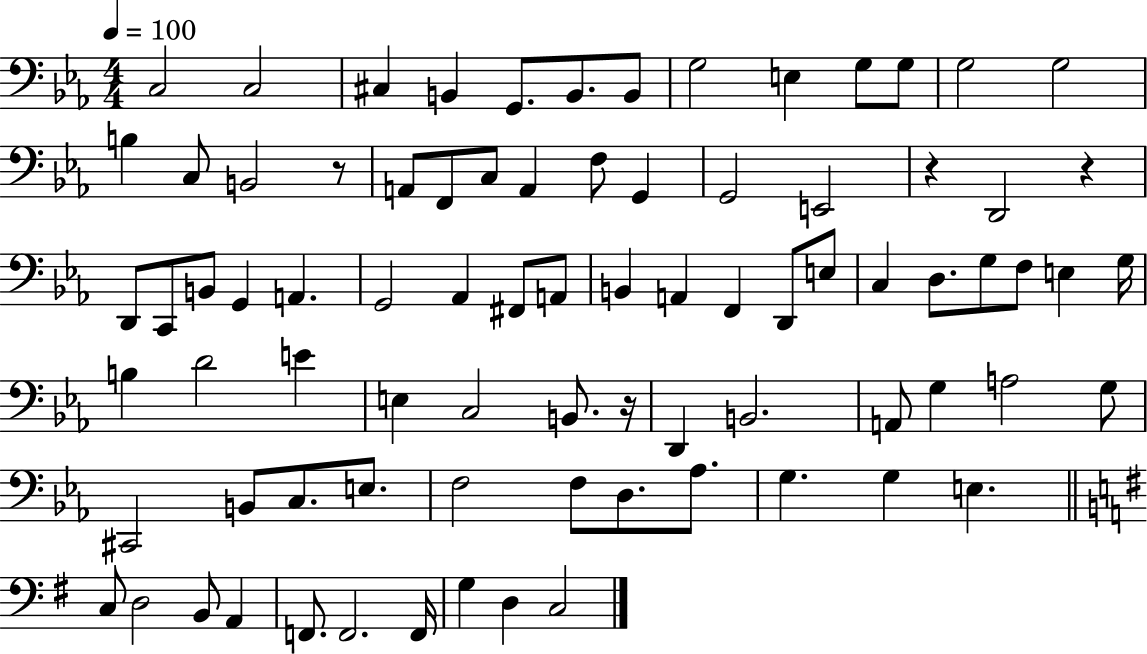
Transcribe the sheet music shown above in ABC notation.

X:1
T:
M:4/4
L:1/8
Q:1/4=100
K:Eb clef=bass
C,4 C,4 | ^C,2 =B,,2 G,,3/2 =B,,3/2 =B,, | G,4 =E,2 G, G, | G,4 G,4 |
=B,2 C, =B,,4 z | =A,, F,, C, =A,,2 F, G,,2 | G,,4 =E,,4 | z2 D,,4 z2 |
D,, C,, =B,, G,,2 =A,,3 | G,,4 A,,2 ^F,, =A,, | =B,,2 =A,,2 F,,2 D,, =E, | C,2 D,3/2 G, F, =E,2 G,/2 |
=B,2 D4 =E2 | =E,2 C,4 =B,,3/2 z/2 | D,,2 =B,,6 | =A,, G,2 =A,4 G, |
^C,,4 =B,, =C,3/2 =E,3/2 | F,4 F, D,3/2 A,3/2 | G,3 G,2 =E,3 ||
K:Em clef=bass
C, D,4 B,, A,,2 | =F,,3/2 =F,,6 =F,,/2 | G,2 D,2 C,4 |]